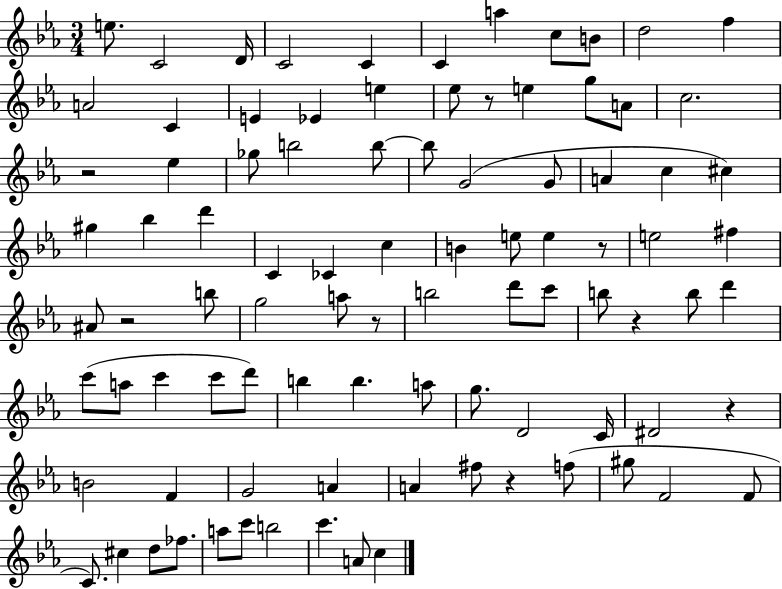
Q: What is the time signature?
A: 3/4